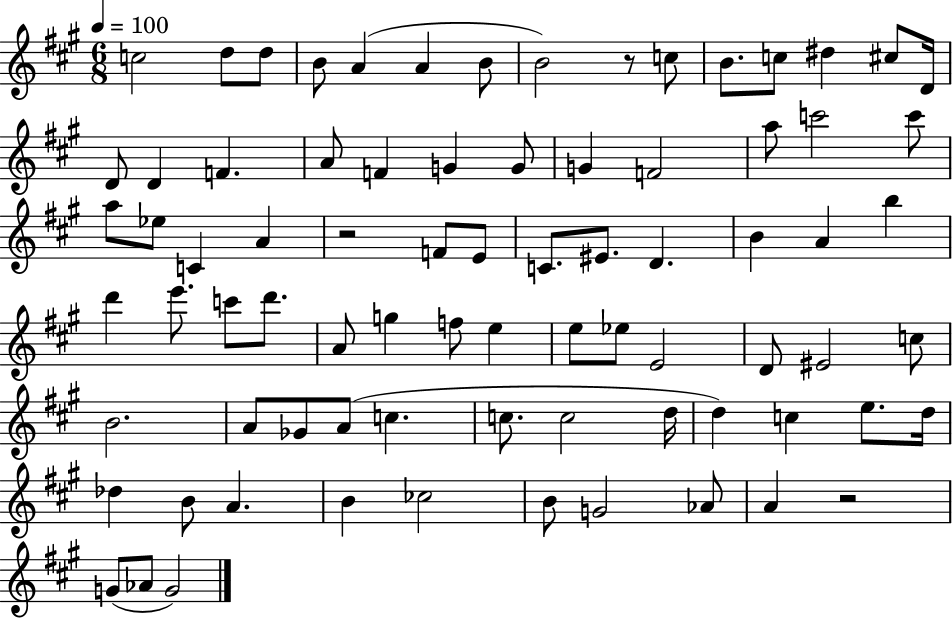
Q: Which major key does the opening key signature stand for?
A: A major